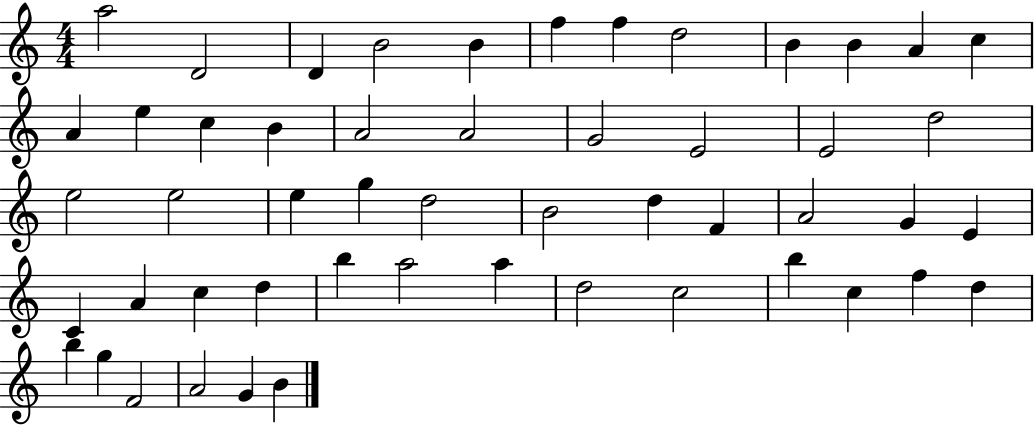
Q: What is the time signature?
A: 4/4